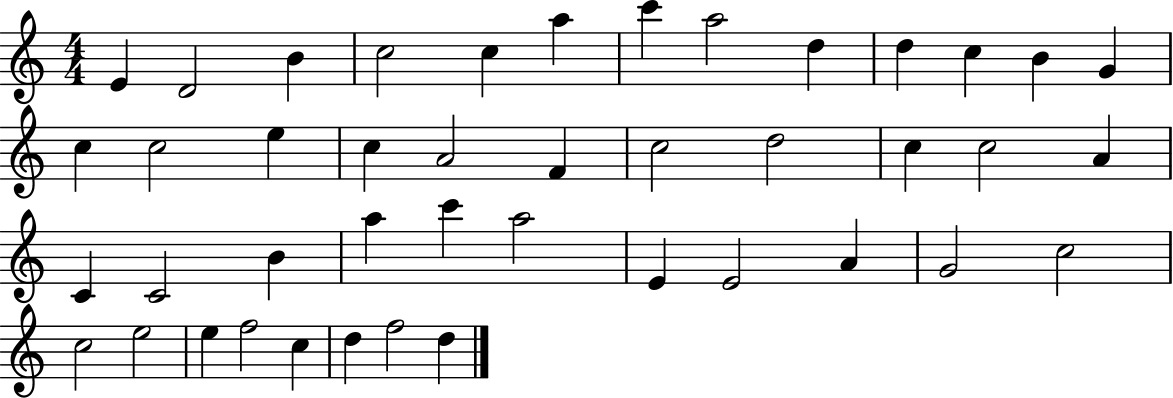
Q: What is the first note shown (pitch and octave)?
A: E4